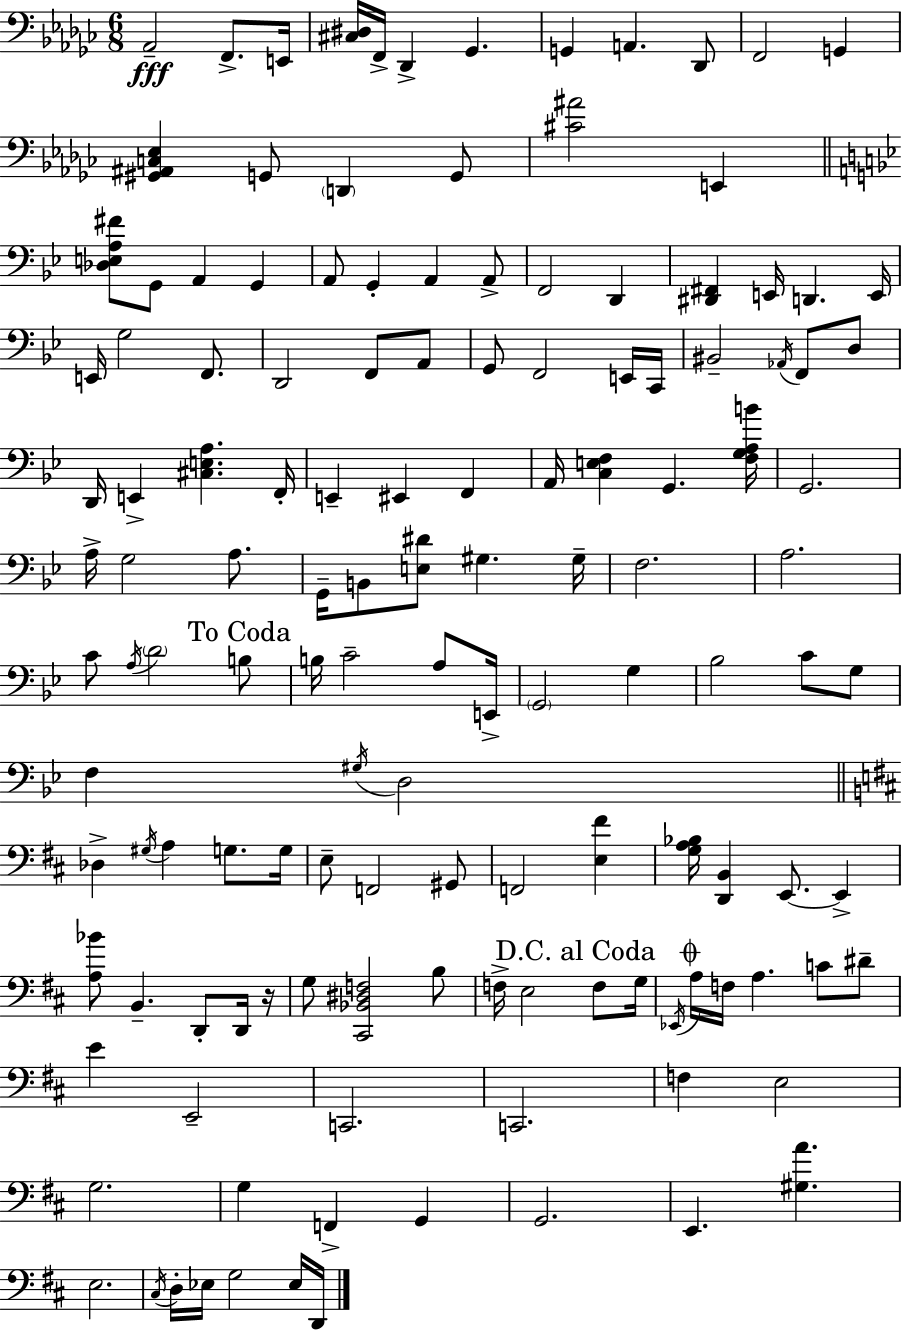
Ab2/h F2/e. E2/s [C#3,D#3]/s F2/s Db2/q Gb2/q. G2/q A2/q. Db2/e F2/h G2/q [G#2,A#2,C3,Eb3]/q G2/e D2/q G2/e [C#4,A#4]/h E2/q [Db3,E3,A3,F#4]/e G2/e A2/q G2/q A2/e G2/q A2/q A2/e F2/h D2/q [D#2,F#2]/q E2/s D2/q. E2/s E2/s G3/h F2/e. D2/h F2/e A2/e G2/e F2/h E2/s C2/s B#2/h {Ab2/s} F2/e D3/e D2/s E2/q [C#3,E3,A3]/q. F2/s E2/q E#2/q F2/q A2/s [C3,E3,F3]/q G2/q. [F3,G3,A3,B4]/s G2/h. A3/s G3/h A3/e. G2/s B2/e [E3,D#4]/e G#3/q. G#3/s F3/h. A3/h. C4/e {A3/s} D4/h B3/e B3/s C4/h A3/e E2/s G2/h G3/q Bb3/h C4/e G3/e F3/q {G#3/s} D3/h Db3/q {G#3/s} A3/q G3/e. G3/s E3/e F2/h G#2/e F2/h [E3,F#4]/q [G3,A3,Bb3]/s [D2,B2]/q E2/e. E2/q [A3,Bb4]/e B2/q. D2/e D2/s R/s G3/e [C#2,Bb2,D#3,F3]/h B3/e F3/s E3/h F3/e G3/s {Eb2/s} A3/s F3/s A3/q. C4/e D#4/e E4/q E2/h C2/h. C2/h. F3/q E3/h G3/h. G3/q F2/q G2/q G2/h. E2/q. [G#3,A4]/q. E3/h. {C#3/s} D3/s Eb3/s G3/h Eb3/s D2/s